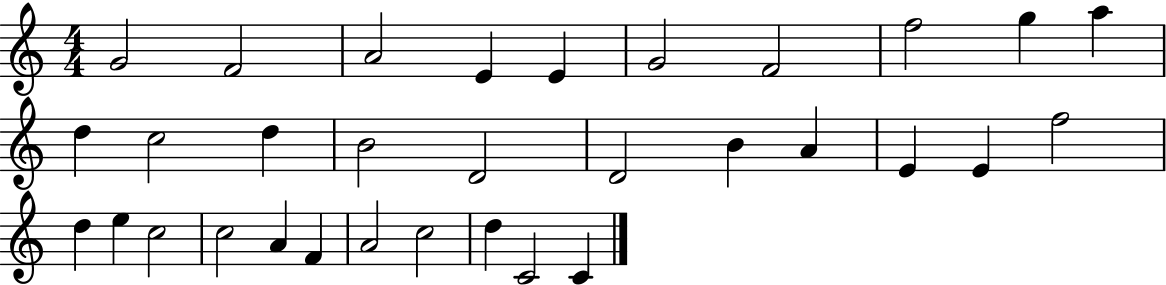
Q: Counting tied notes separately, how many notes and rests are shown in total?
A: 32